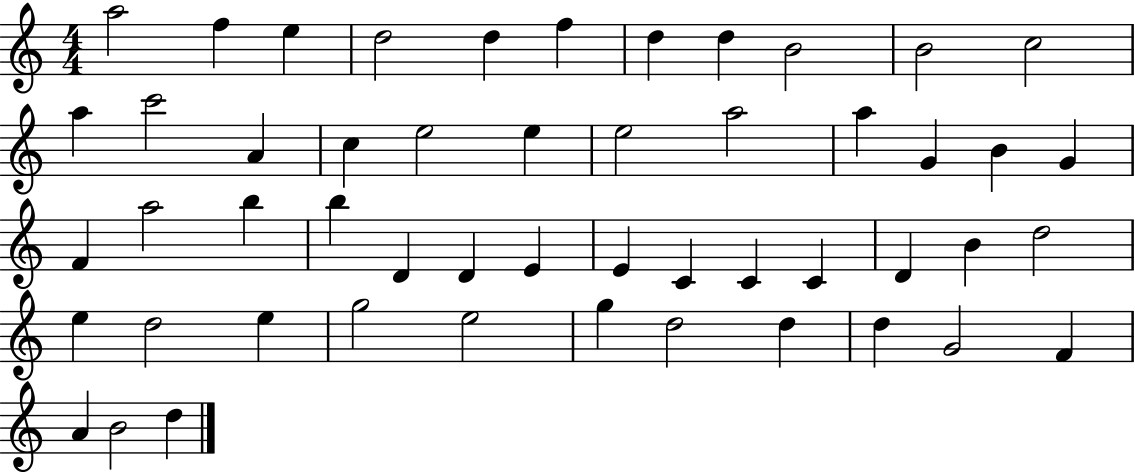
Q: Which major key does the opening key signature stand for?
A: C major